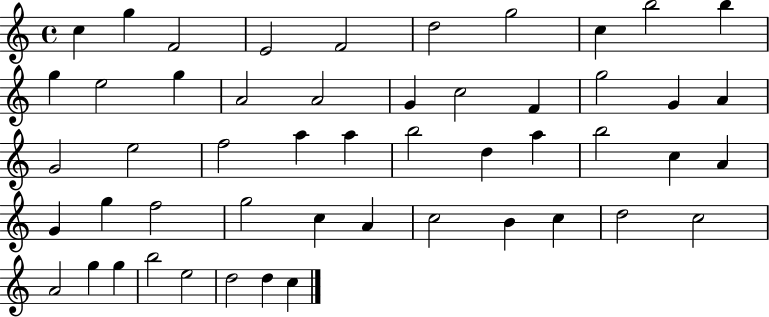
{
  \clef treble
  \time 4/4
  \defaultTimeSignature
  \key c \major
  c''4 g''4 f'2 | e'2 f'2 | d''2 g''2 | c''4 b''2 b''4 | \break g''4 e''2 g''4 | a'2 a'2 | g'4 c''2 f'4 | g''2 g'4 a'4 | \break g'2 e''2 | f''2 a''4 a''4 | b''2 d''4 a''4 | b''2 c''4 a'4 | \break g'4 g''4 f''2 | g''2 c''4 a'4 | c''2 b'4 c''4 | d''2 c''2 | \break a'2 g''4 g''4 | b''2 e''2 | d''2 d''4 c''4 | \bar "|."
}